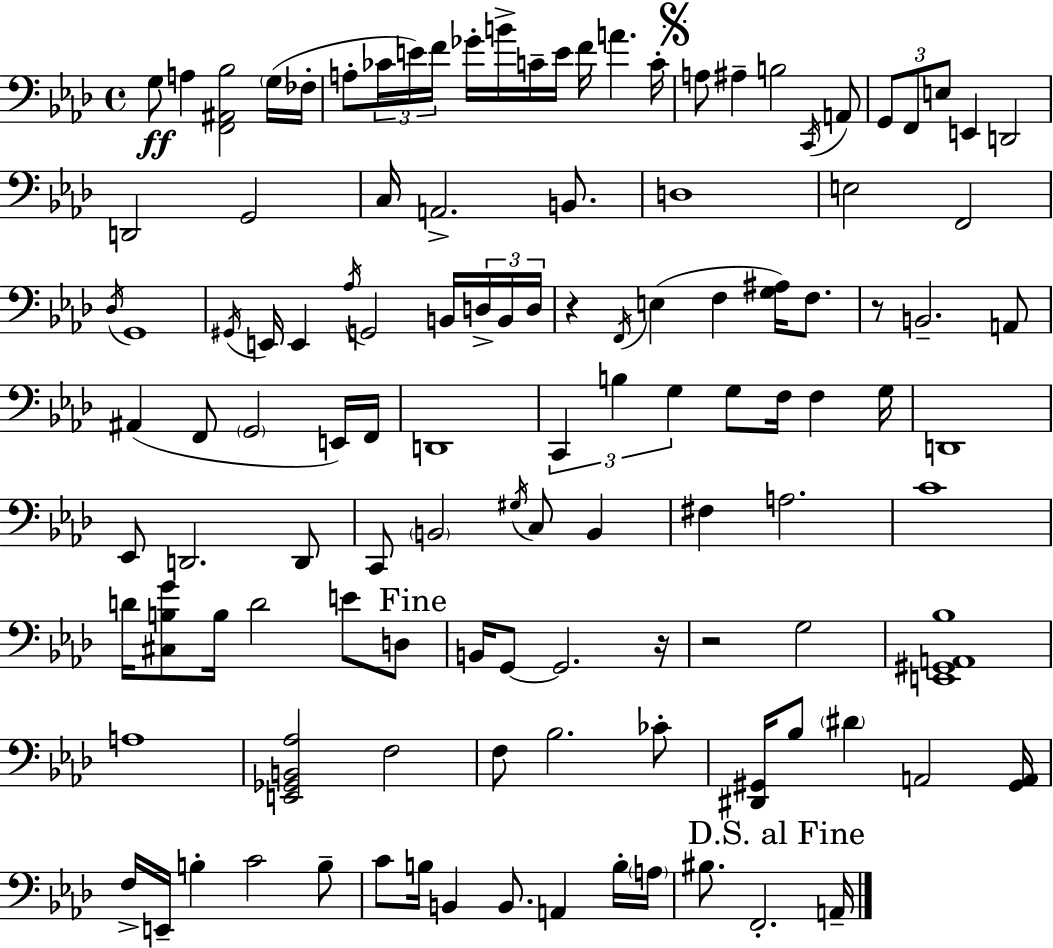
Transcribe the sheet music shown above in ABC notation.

X:1
T:
M:C
L:1/8
K:Ab clef=bass
!ff!G, =A,2 [F,,^A,,B,]4 (G,/2 ._F,/2 | .=A, (3_C/2 =E/2) F/2 ._G/2 !accent!=B/2 !tenuto!=C/2 =E/2 F/2 =A3 .=C/2 !segno!| =A, !tenuto!^A,2 =B,4 {/C,,/2} =A,, | (3G,, F,, =E, =E,,2 =D,,4 |
=D,,4 G,,4 | C,/2 !accent!=A,,6 =B,,3/2 | =D,8 | =E,4 F,,4 |
{/D,/2} G,,8 | {/^G,,/2} =E,,/2 =E,,2 {/A,/2} =G,,4 =B,,/2 (3!accent!=D,/2 =B,,/2 =D,/2 | z2 {/F,,/2} (=E,2 F,2 [G,^A,]/2) F,3/2 | z !tenuto!=B,,6 =A,, |
(^A,,2 F,, G,,4 =E,,/2) F,,/2 | =D,,8 | (3C,,2 =B,2 G,2 G, F,/2 F,2 G,/2 | =D,,8 |
E,, =D,,6 =D,, | C,, =B,,4 {/^G,/2} C, =B,,2 | ^F,2 =A,6 | C8 |
=D/2 [^C,=B,G] =B,/2 =D4 =E =D, "^Fine"| =B,,/2 G,,- G,,6 z/2 | z4 G,4 | [=E,,^G,,=A,,B,]8 |
=A,8 | [=E,,_G,,=B,,A,]4 F,4 | F, B,6 ._C | [^D,,^G,,]/2 B, ^D2 =A,,4 [^G,,=A,,]/2 |
!accent!F,/2 !tenuto!=E,,/2 .=B,2 C4 !tenuto!=B, | C =B,/2 =B,,2 =B,,3/2 =A,,2 .=B,/2 =A,/2 | ^B,3/2 .F,,6 !tenuto!=A,,/2 "^D.S. al Fine"|]